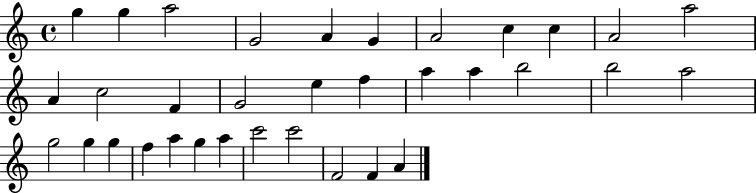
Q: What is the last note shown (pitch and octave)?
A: A4